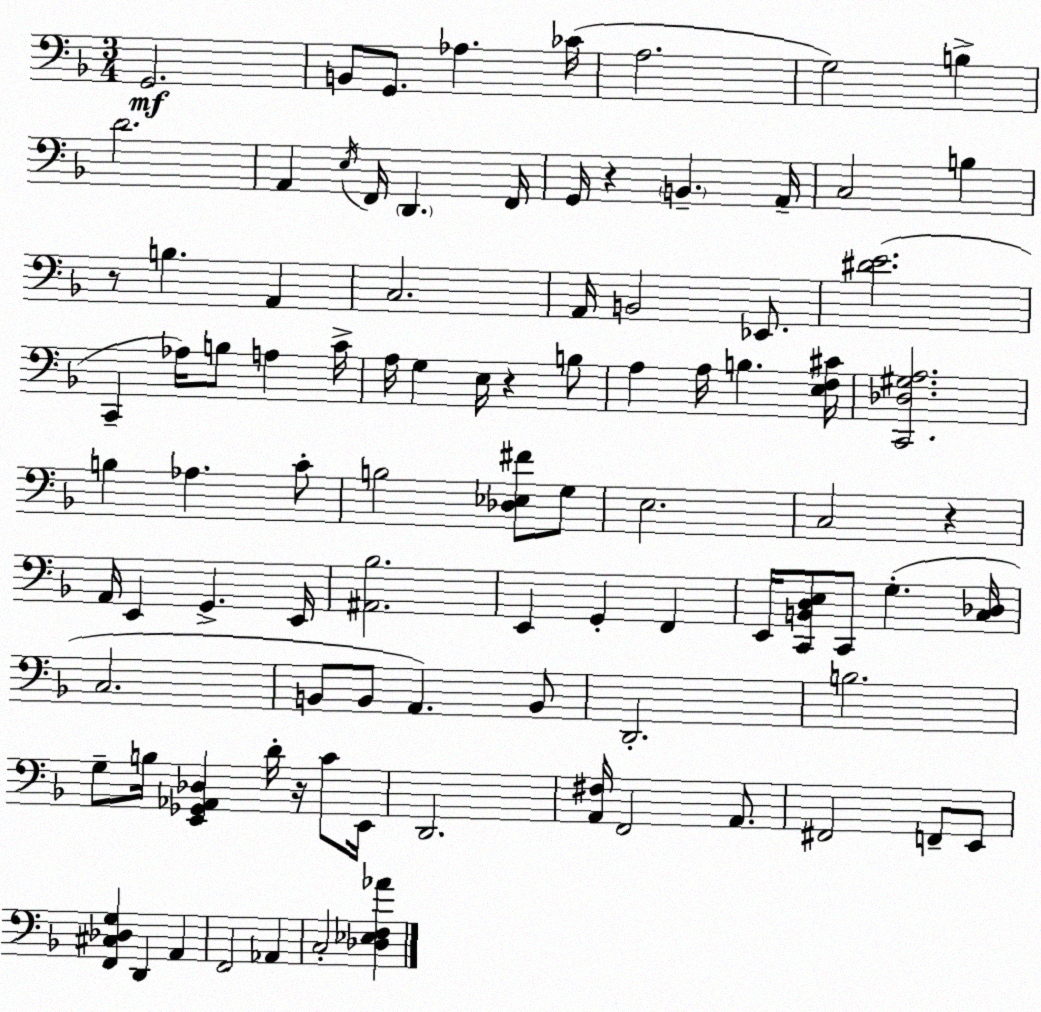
X:1
T:
M:3/4
L:1/8
K:Dm clef=bass
!mf!G,,6 | =B,, G,,3/2 _A,3 (_C/2 | A,6 | G,4) !accent!=B,2 |
D6 | A,,2 {/E,/2} F,,/2 D,,3 F,,/2 | G,,/2 z2 !tenuto!=B,,3 !tenuto!A,,/2 | C,4 =B,2 |
z =B,3 A,,2 | C,6 | A,,/2 =B,,4 _E,,3/2 | ([^DE]6 |
!tenuto!C,,2 _A,/2) =B, =A,2 !accent!C/2 | A,/2 G,2 E,/2 z2 =B, | A,2 A,/2 =B,3 [E,F,^C]/2 | [C,,_D,^G,A,]6 |
=B,2 _A,3 .C | =B,4 [_D,_E,^F] G, | E,6 | C,4 z2 |
A,,/2 E,,2 !accent!G,,3 E,,/2 | [^A,,B,]6 | E,,2 .G,,2 F,,2 | E,,/2 [C,,=B,,D,E,] C,, (.G,3 [C,_D,]/2 |
C,6 | =B,, =B,, A,,3) =B,, | .D,,6 | =B,6 |
!tenuto!G, =B,/2 [E,,_G,,_A,,_D,]2 .=D/2 z/2 C E,,/2 | D,,6 | [A,,^F,]/2 =F,,4 A,,3/2 | ^F,,4 !tenuto!=F,, E,, |
[F,,^C,_D,G,]2 =D,,2 A,,2 | F,,4 _A,,2 | .C,4 [_D,_E,F,_A]2 |]